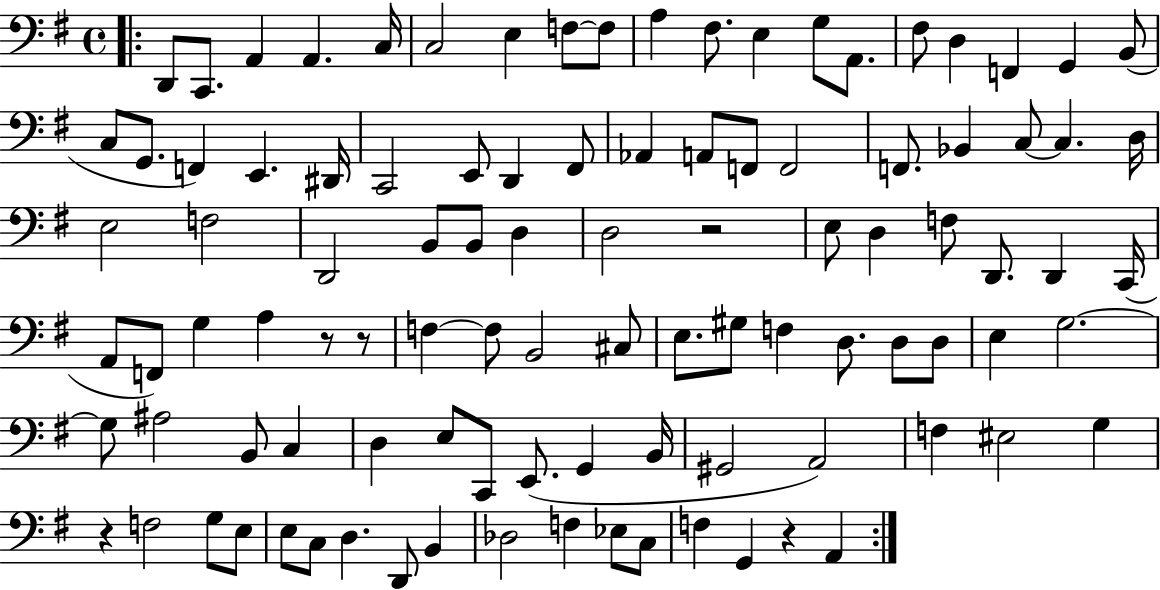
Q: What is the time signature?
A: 4/4